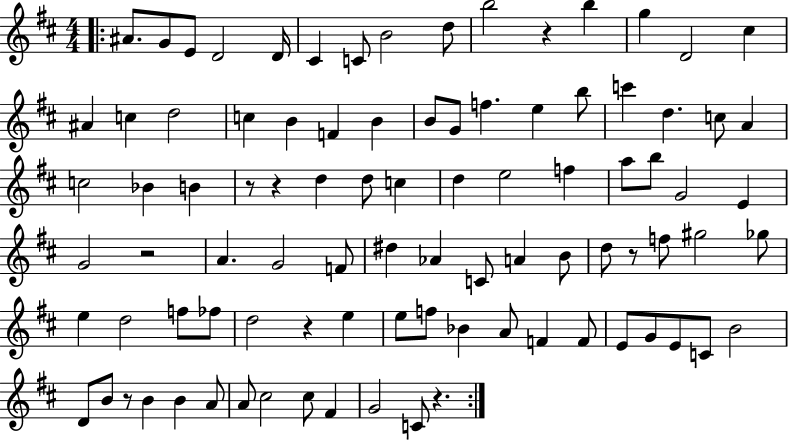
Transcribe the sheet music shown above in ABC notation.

X:1
T:
M:4/4
L:1/8
K:D
|: ^A3/2 G E D4 D/2 | C2 =C B4 d | b4 z2 b2 | g2 D4 c2 |
^A2 =c2 d4 | =c2 B2 =F2 B2 | B G =f3 e2 b | =c'2 d3 =c A2 |
=c4 _B2 =B2 | z z2 d2 d =c2 | d2 e4 =f2 | a b G4 E2 |
G4 z4 | A3 G4 =F | ^d2 _A2 =C =A2 B | d z =f ^g4 _g |
e2 d4 =f _f | d4 z2 e2 | e =f _B2 A =F2 =F | E G E =C B4 |
D B z B2 B2 A | A c4 c F2 | G4 =C z3 :|